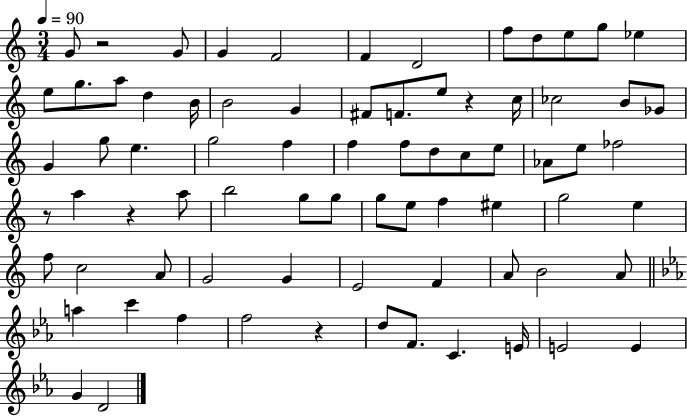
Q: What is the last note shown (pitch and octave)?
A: D4